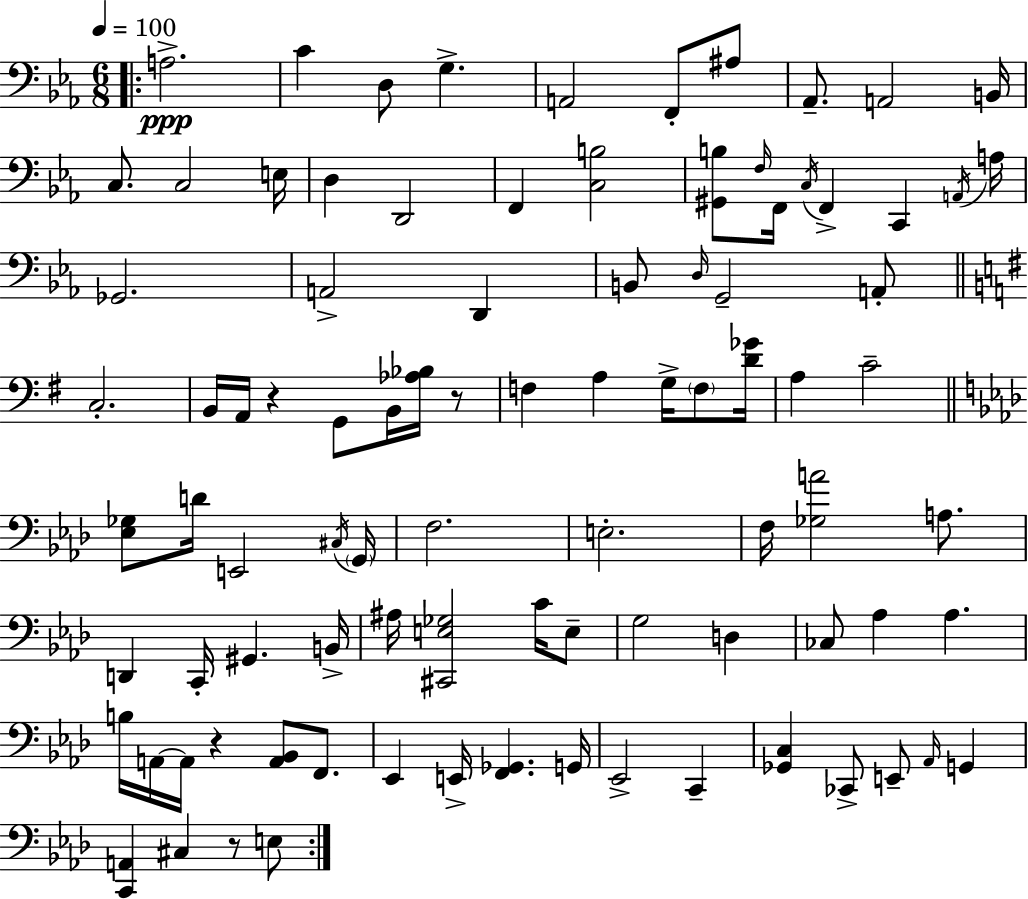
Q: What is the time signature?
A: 6/8